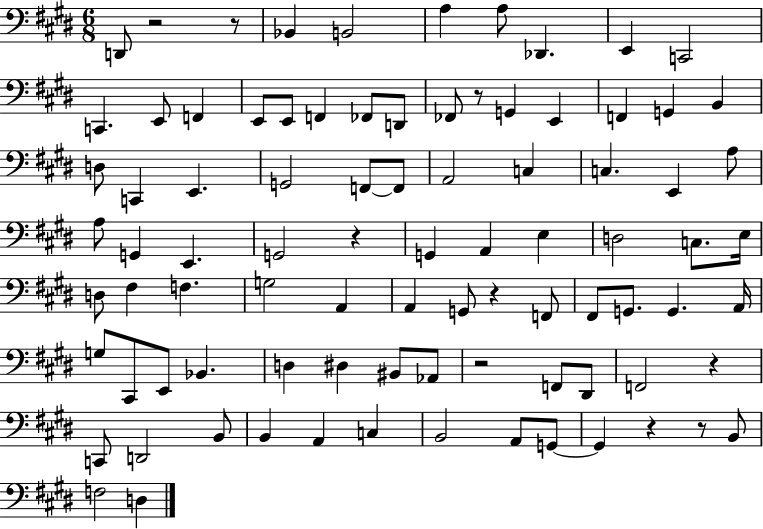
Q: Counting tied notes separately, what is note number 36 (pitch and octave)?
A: E2